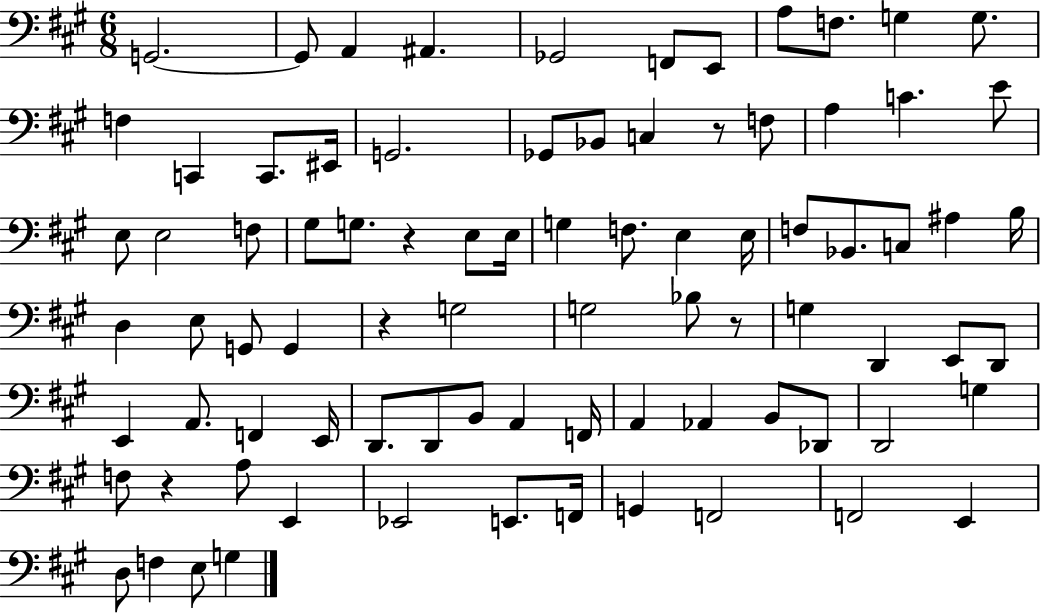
{
  \clef bass
  \numericTimeSignature
  \time 6/8
  \key a \major
  g,2.~ | g,8 a,4 ais,4. | ges,2 f,8 e,8 | a8 f8. g4 g8. | \break f4 c,4 c,8. eis,16 | g,2. | ges,8 bes,8 c4 r8 f8 | a4 c'4. e'8 | \break e8 e2 f8 | gis8 g8. r4 e8 e16 | g4 f8. e4 e16 | f8 bes,8. c8 ais4 b16 | \break d4 e8 g,8 g,4 | r4 g2 | g2 bes8 r8 | g4 d,4 e,8 d,8 | \break e,4 a,8. f,4 e,16 | d,8. d,8 b,8 a,4 f,16 | a,4 aes,4 b,8 des,8 | d,2 g4 | \break f8 r4 a8 e,4 | ees,2 e,8. f,16 | g,4 f,2 | f,2 e,4 | \break d8 f4 e8 g4 | \bar "|."
}